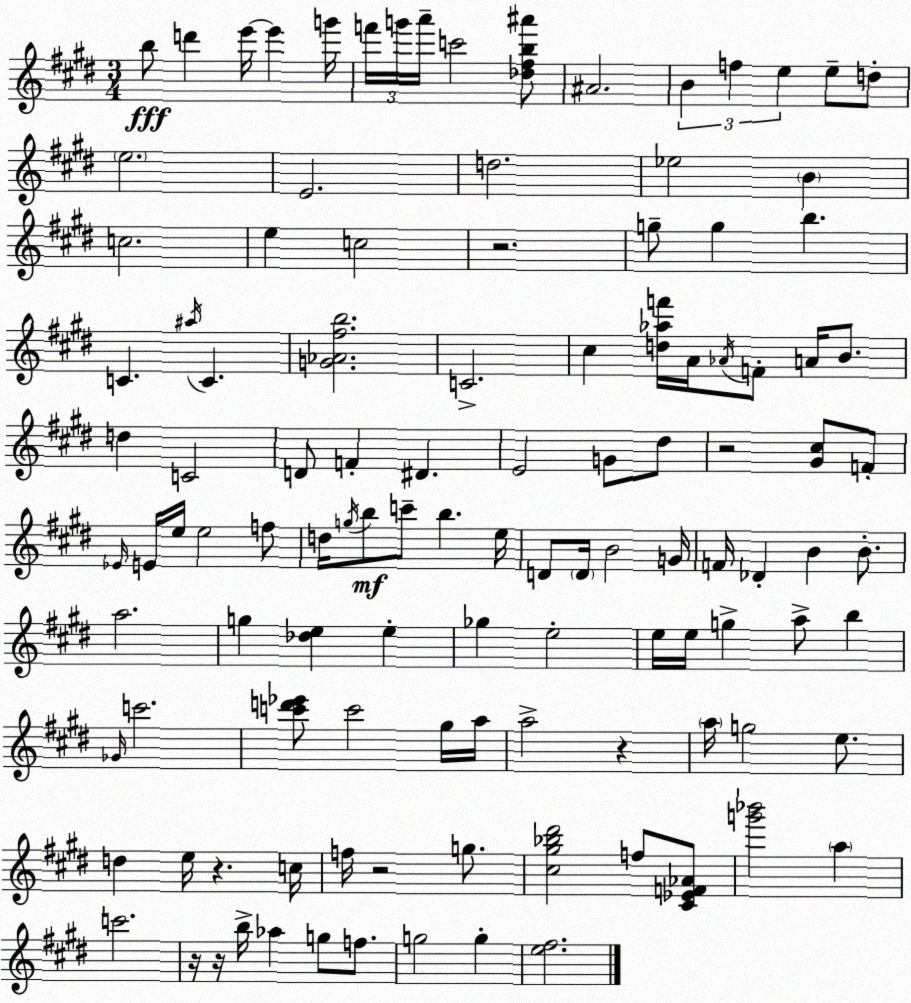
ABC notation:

X:1
T:
M:3/4
L:1/8
K:E
!fff!b =d'2 e'/2- e'2 =g'/2 | (3=f'/2 =g'/2 !tenuto!a'/2 =c'4 [_d^fb^a'] | ^A6 | (3B2 =f2 e2 !tenuto!e .=d |
e6 | E6 | =d6 | _e4 B2 |
=c6 | e2 =c4 | z6 | !tenuto!=g =g2 b3 |
=C3 {/^a/2} =C3 | [=G_Afb]6 | !accent!=C6 | c2 [=d_a=f']/2 =A/2 {/_A/2} .=F =A/2 B3/2 |
=d2 =C4 | =D .=F2 ^D3 | E4 =G d | z4 [Gc] .=F |
{_E/2} =E/2 =e/2 =e4 =f | =d/2 {/=g/2} !mf!b !tenuto!=c' b3 e/2 | =D =D/2 B4 =G/2 | =F/2 ._D2 B2 .B3/2 |
a6 | =g2 [_de]2 .e2 | _g2 .e4 | e/2 e/2 !accent!=g2 !accent!a b2 |
{_G/2} =c'6 | [=c'=d'_e'] =c'4 g/2 a/2 | !accent!a4 z2 | a/2 =g4 e3/2 |
=d2 e/2 z3 =c/2 | =f/2 z4 =g3/2 | [cg_bd']4 =f [C_E=F_A] | [=g'_b']4 a2 |
=c'6 | z/2 z/2 !accent!b/2 _a2 =g =f3/2 | =g4 .=g2 | [ef]6 |]